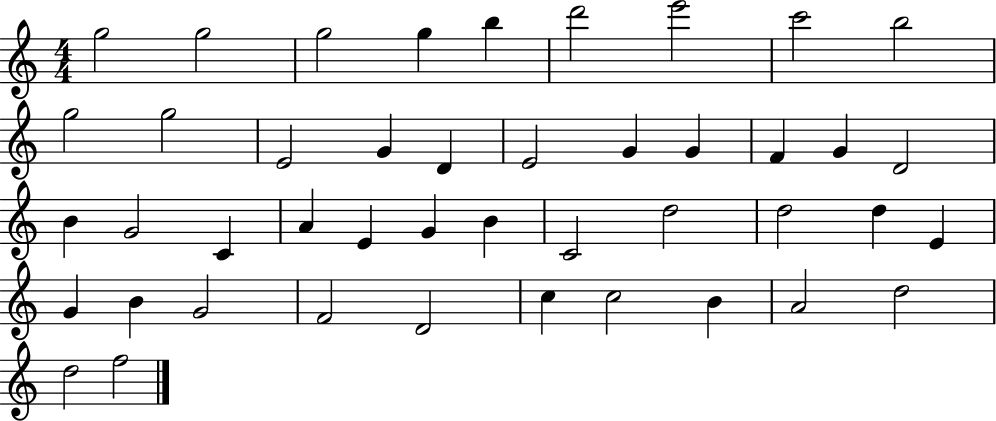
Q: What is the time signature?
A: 4/4